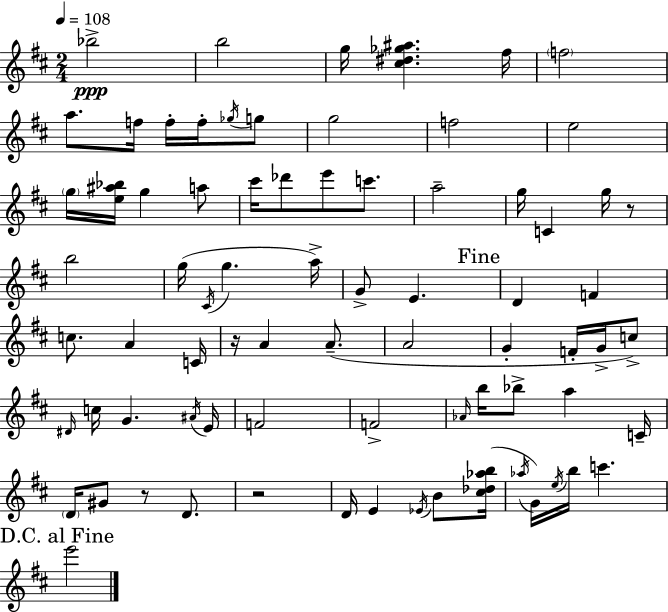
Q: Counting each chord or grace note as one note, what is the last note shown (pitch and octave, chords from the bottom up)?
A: E6